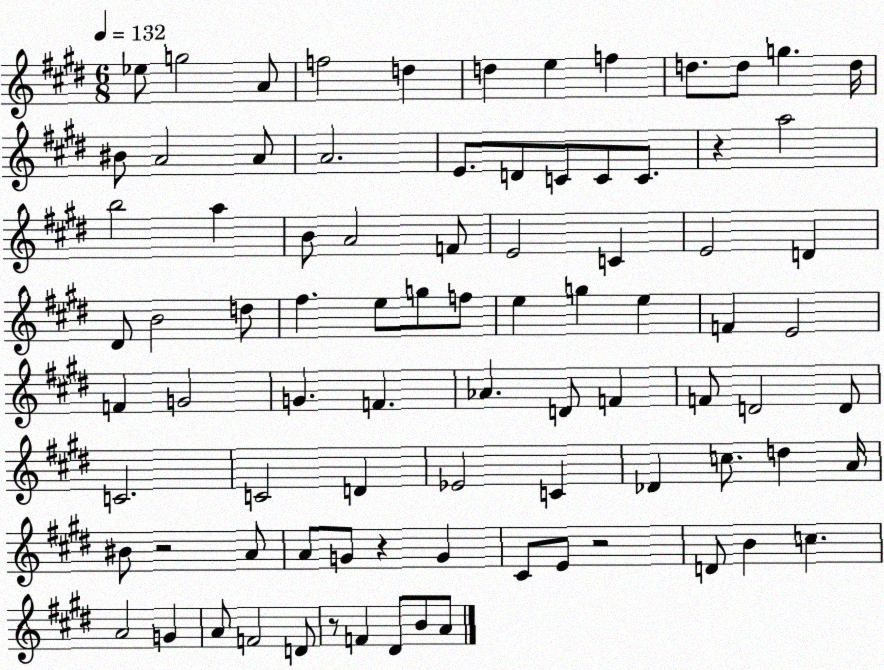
X:1
T:
M:6/8
L:1/8
Q:1/4=132
K:E
_e =g4 A | =f4 =d2 | =d2 e2 =f2 | =d3/2 =d =g3 =d/2 |
^B A4 A | A6 | E3/2 =D =C =C =C3/2 | z2 a4 |
b4 a2 | B A4 =F | E4 =C2 | E4 =D2 |
D B4 =d | f3 e =g =f | e2 =g2 e2 | =F2 E4 |
=F2 =G4 | =G3 =F3 | _A3 =D =F2 | =F =D4 =D |
=C6 | =C4 =D2 | _E4 =C2 | _D2 =c3/2 =d2 A/2 |
^B z4 A | A =G z2 =G2 | C E z4 | =D B2 =c3 |
A4 =G2 | A =F4 =D | z =F2 D B A |]